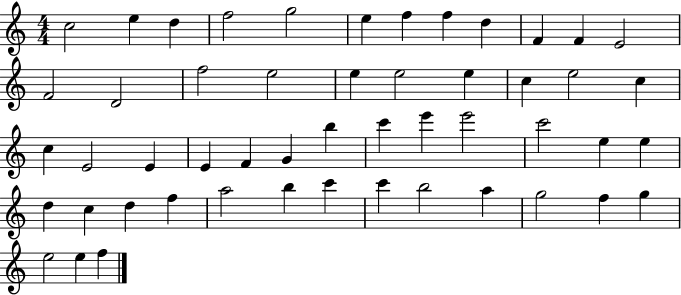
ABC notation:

X:1
T:
M:4/4
L:1/8
K:C
c4 e2 d2 | f4 g4 | e2 f2 f2 d2 | F2 F2 E4 |
F4 D4 | f4 e4 | e2 e4 e2 | c2 e4 c2 |
c2 E4 E2 | E2 F2 G2 b2 | c'2 e'2 e'4 | c'4 e2 e2 |
d2 c2 d2 f2 | a4 b2 c'2 | c'2 b4 a2 | g4 f2 g2 |
e4 e2 f2 |]